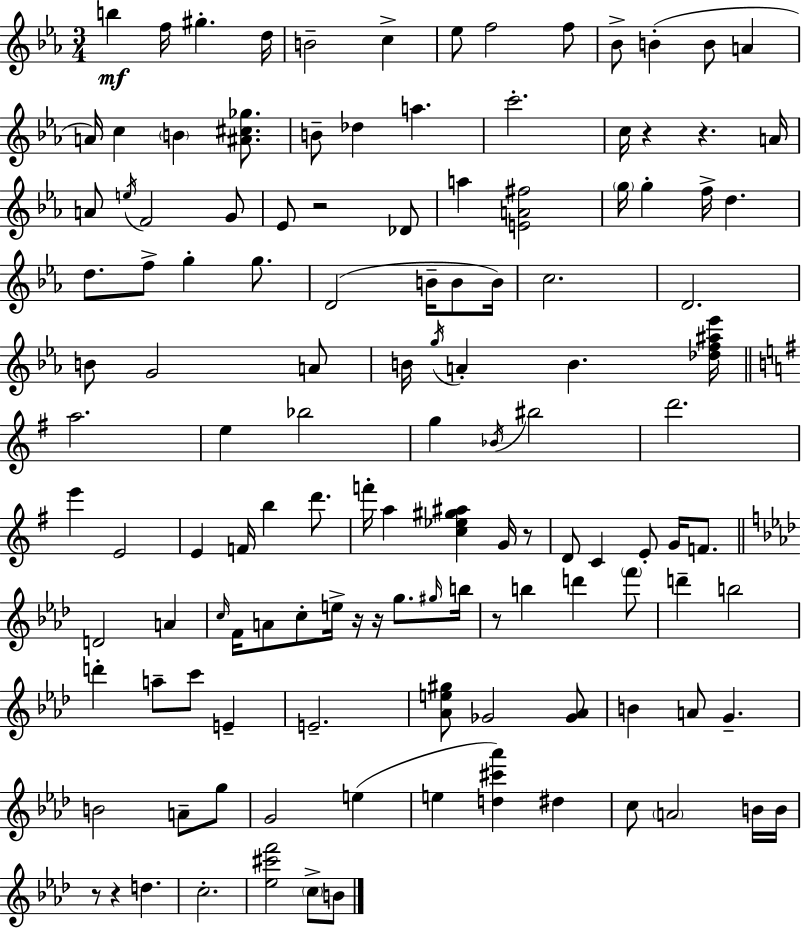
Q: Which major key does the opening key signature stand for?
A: Eb major